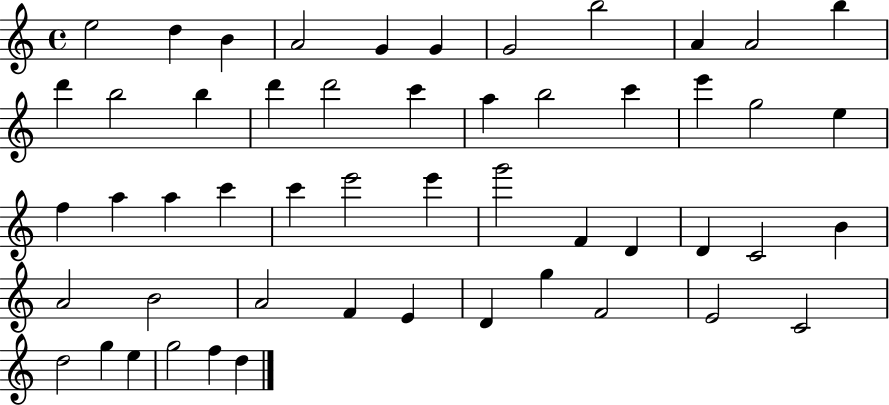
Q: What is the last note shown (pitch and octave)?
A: D5